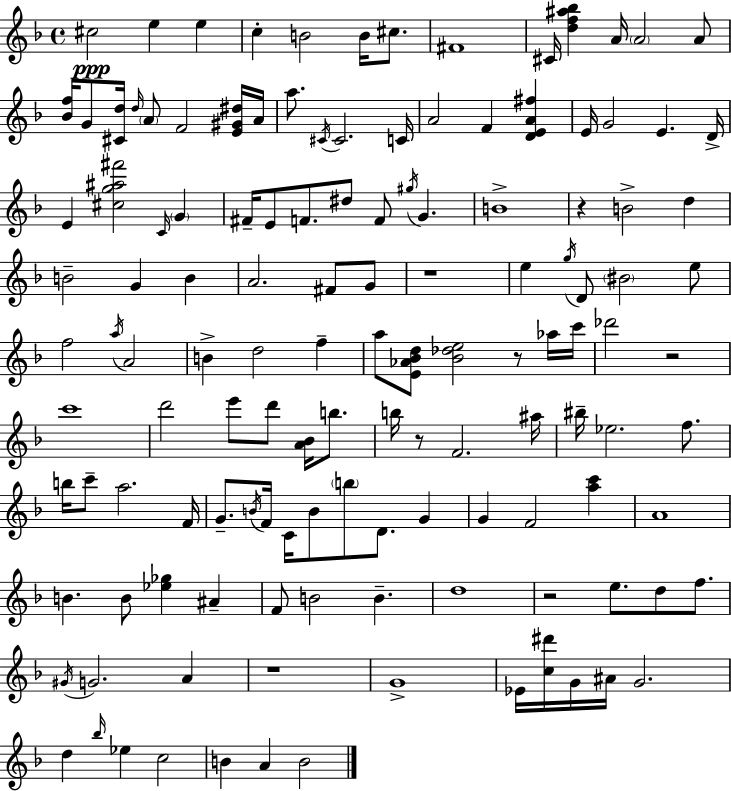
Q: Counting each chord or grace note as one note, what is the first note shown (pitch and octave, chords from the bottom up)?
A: C#5